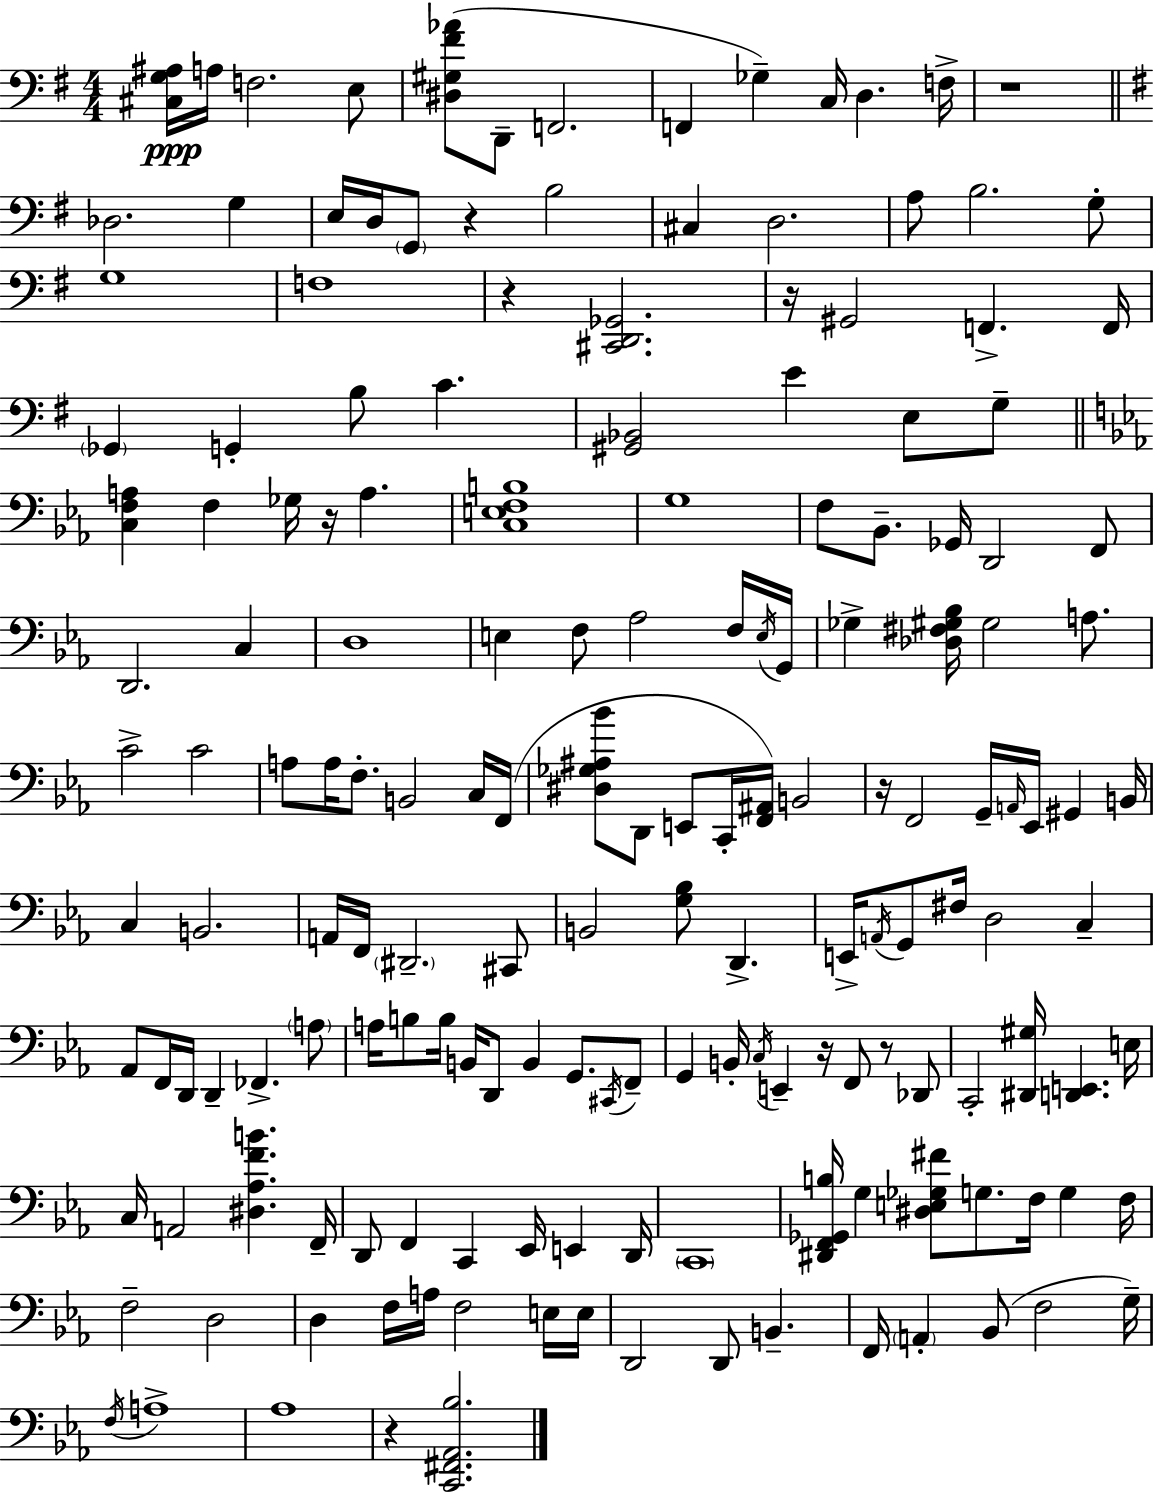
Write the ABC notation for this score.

X:1
T:
M:4/4
L:1/8
K:G clef=bass
!ppp![^C,G,^A,]/2 =A,/2 =F,6 E, | ([^D,^G,F_A] !tenuto!=D,, =F,,6 | =F,,2 !tenuto!_G,2) C,/2 D,3 !accent!=F,/2 | z8 ||
K:G clef=bass
_D,6 G,2 | E,/2 D,/2 G,, z2 B,4 | ^C,2 D,6 | A, B,6 .G, |
G,8 | =F,8 | z2 [^C,,D,,_G,,]6 | z/2 ^G,,4 !accent!=F,,3 =F,,/2 |
_G,,2 .=G,,2 B, C3 | [^G,,_B,,]4 E2 E, !tenuto!=G, ||
K:Eb clef=bass
[C,F,=A,]2 F,2 _G,/2 z/2 =A,3 | [C,=E,F,=B,]8 | G,8 | F, !tenuto!B,,3/2 _G,,/2 D,,4 F,, |
D,,6 C,2 | D,8 | =E,2 F, A,4 F,/2 {/=E,/2} G,,/2 | !accent!_G,2 [_D,^F,^G,B,]/2 ^G,4 =A,3/2 |
!accent!C4 C4 | =A, =A,/2 .F,3/2 =B,,4 C,/2 (F,,/2 | [^D,_G,^A,B] =D,, =E,, .C,,/2 [F,,^A,,]/2) =B,,4 | z/2 F,,4 !tenuto!G,,/2 {=A,,/2} E,,/2 ^G,,2 =B,,/2 |
C,2 =B,,6 | =A,,/2 F,,/2 !tenuto!^D,,6 ^C,, | =B,,4 [G,_B,] !accent!D,,3 | !accent!=E,,/2 {/=A,,/2} G,, ^F,/2 D,4 !tenuto!C,2 |
A,, F,,/2 D,,/2 !tenuto!D,,2 !accent!_F,,3 =A, | =A,/2 =B, =B,/2 =B,,/2 D,, =B,,2 G,,3/2 {/^C,,/2} !tenuto!F,, | G,,2 .=B,,/2 {/C,/2} !tenuto!=E,,2 z/2 F,, z _D,, | .C,,4 [^D,,^G,]/2 [=D,,=E,,]3 =E,/2 |
C,/2 =A,,4 [^D,_A,F=B]3 !tenuto!F,,/2 | D,, F,,2 C,,2 E,,/2 =E,,2 D,,/2 | C,,8 | [^D,,F,,_G,,=B,]/2 =G,2 [^D,=E,_G,^F] =G,3/2 =F,/2 =G,2 =F,/2 |
!tenuto!F,4 D,4 | D,2 F,/2 =A,/2 F,4 =E,/2 =E,/2 | D,,4 D,, !tenuto!=B,,3 | F,,/2 .=A,,2 (B,, F,4 !tenuto!G,/2) |
{/F,/2} !accent!=A,8 | A,8 | z2 [C,,^F,,A,,B,]6 |]